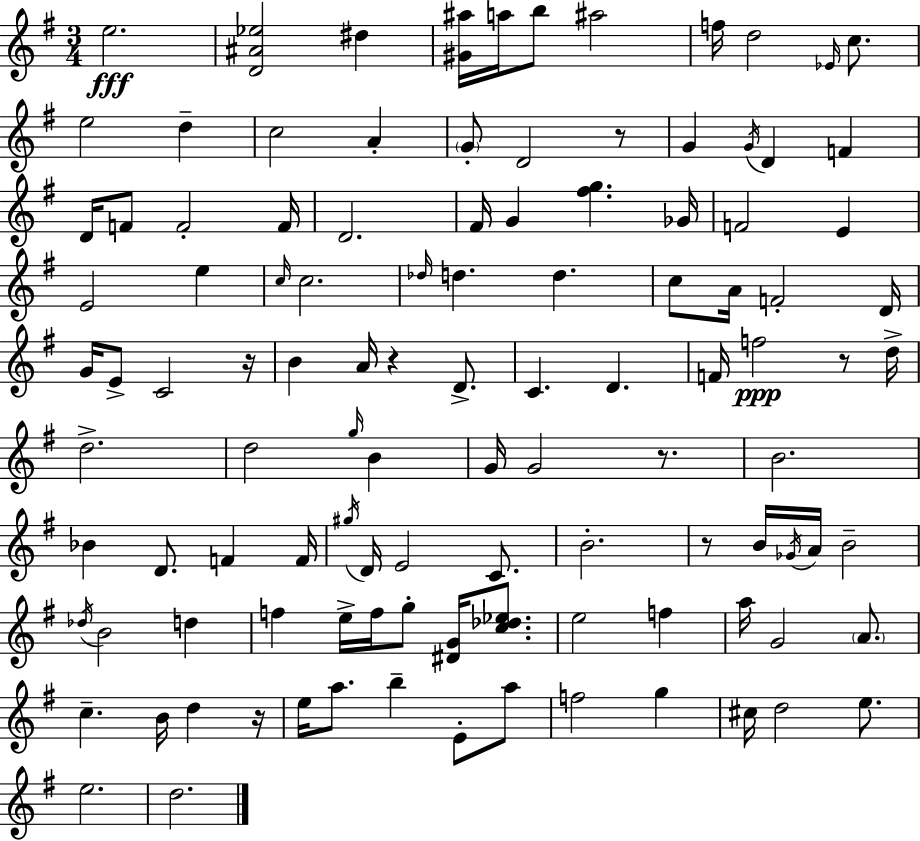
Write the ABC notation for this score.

X:1
T:
M:3/4
L:1/8
K:G
!fff!e6 | [D^A_e]4 ^d2 | [^G^a]/2 =a/2 b ^a4 | =f/2 d4 {_E/2} c3/2 |
e4 !tenuto!d2 | c4 .A2 | .G D4 z | G2 {/G/2} D2 =F2 |
D/2 =F .=F4 =F/2 | D6 | F/2 G2 [fg]3 _G/2 | =F4 E2 |
E4 e2 | {c/2} c6 | {_d/2} =d3 =d3 | c A/2 .=F4 D/2 |
G/2 !accent!E C4 z/2 | B2 A/2 z2 !accent!D3/2 | C3 D3 | =F/2 !ppp!=f4 z !accent!d/2 |
!accent!d6 | d4 {g/2} B2 | G/2 G4 z3/2 | B6 |
_B2 D3/2 =F2 =F/2 | {/^g/2} D/2 E4 C3/2 | .B6 | z B/2 {/_G/2} A/2 !tenuto!B4 |
{/_d/2} B4 =d2 | =f2 !accent!e/2 =f/2 .g [^DG]/2 [c_d_e]3/2 | e4 =f2 | a/2 G4 A3/2 |
!tenuto!c3 B/2 d2 z/2 | e/2 a3/2 !tenuto!b2 .E a | =f4 g2 | ^c/2 d4 e3/2 |
e6 | d6 |]